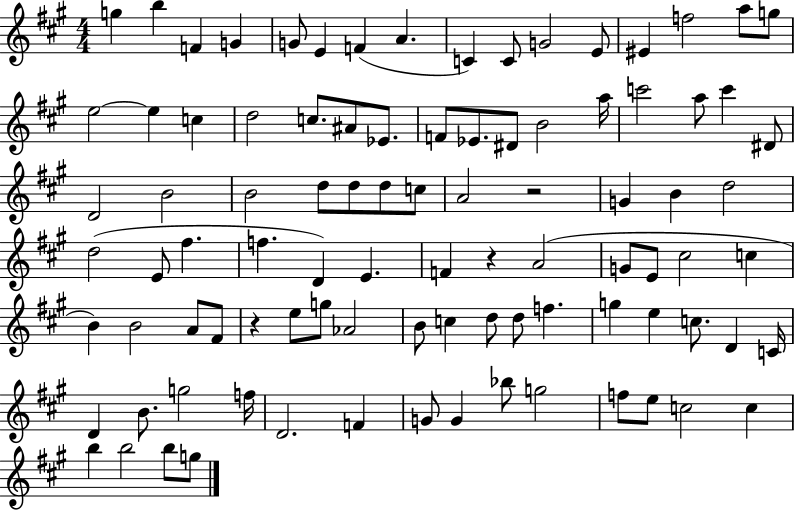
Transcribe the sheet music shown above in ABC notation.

X:1
T:
M:4/4
L:1/8
K:A
=g2 b2 =F2 =G2 | =G E2 (=F2 A3 | =C2) =C =G4 E | ^E2 =f4 a =g |
e4- e2 =c2 | d4 =c3/2 ^A _E3/2 | =F _E3/2 ^D B4 a/2 | =c'4 a =c'2 ^D |
D4 B4 | B4 d d d =c | A4 z4 | =G2 B2 d4 |
(d4 E f3 | =f3 D2) E3 | =F2 z2 (A4 | =G E c4 =c2 |
B2) B4 A F | z2 e =g _A4 | B =c2 d d =f3 | =g2 e2 =c3/2 D2 =C/2 |
D2 B3/2 =g4 =f/2 | D6 =F2 | =G =G2 _b =g4 | =f e =c4 =c2 |
b2 b4 b =g |]